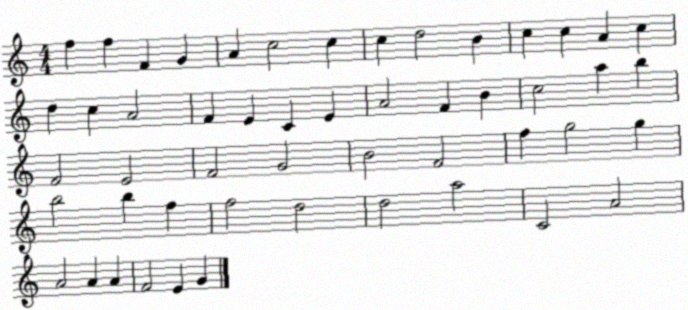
X:1
T:
M:4/4
L:1/8
K:C
f2 f2 F2 G2 | A2 c4 c2 | c2 d4 B2 | c2 c2 A2 c2 |
d2 c2 A4 | F2 E2 C2 E2 | A4 F2 B2 | c4 a2 b2 |
F4 E4 | F4 G4 | B4 F4 | f2 g4 g2 |
b4 b2 f2 | f4 d4 | d4 a4 | C4 A4 |
A4 A2 A2 | F4 E2 G2 |]